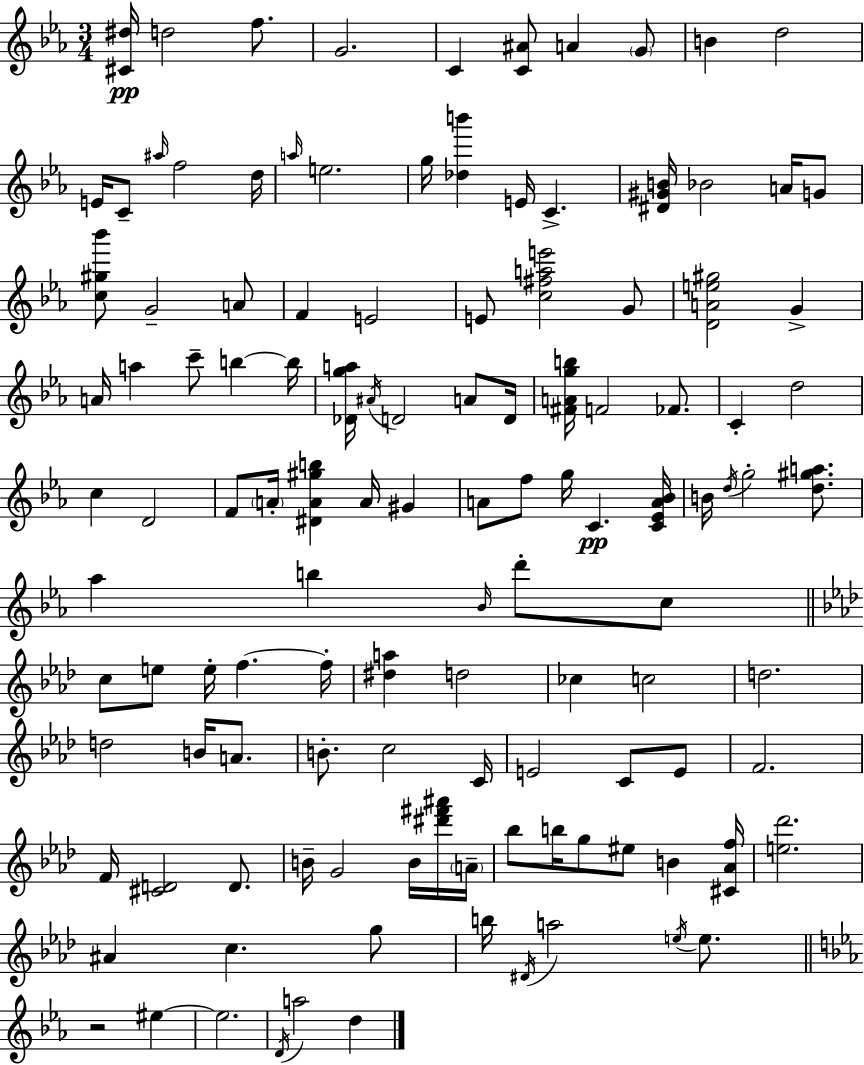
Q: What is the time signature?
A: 3/4